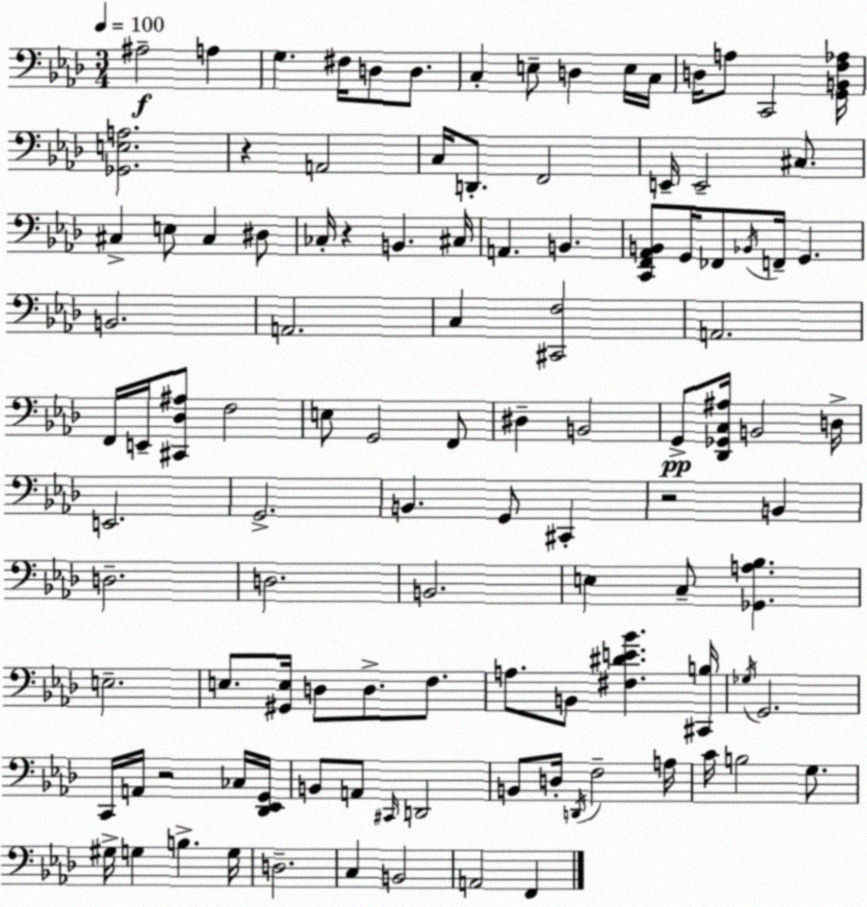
X:1
T:
M:3/4
L:1/8
Q:1/4=100
K:Ab clef=bass
!f!!tenuto!^A,4 =A,2 | G,3 ^F,/2 =D, =D,3/2 | .C,2 !tenuto!=E, =D,2 =E,/2 C,/2 | =D,/2 =A, C,,4 [G,,=B,,F,_A,]/2 |
[_G,,=E,=A,]6 | z2 =A,,4 | C,/2 .=D,,3/2 F,,4 | !tenuto!=E,,/2 !tenuto!=E,,4 ^C,3/2 |
!accent!^C,2 =E, ^C,2 ^D, | ._C,/2 z2 =B,,3 ^C,/2 | =A,,3 =B,,3 | [C,,F,,A,,=B,,] G,,/2 _F,, {/_B,,/2} !tenuto!=F,,/2 G,,3 |
=B,,6 | =A,,6 | C,2 [^C,,F,]4 | =A,,6 |
F,,/2 !tenuto!=E,,/2 [^C,,D,^A,] F,4 | =E, G,,4 F,, | !tenuto!^D,2 =B,,4 | !pp!!accent!G,, [D,,_G,,C,^A,]/2 =B,,4 !accent!=D,/2 |
=E,,6 | !accent!G,,6 | =B,,3 G,, .^C,,2 | z4 =B,,2 |
!tenuto!=D,6 | =D,6 | =B,,6 | =E,2 !tenuto!C, [_G,,=A,B,]3 |
!tenuto!=E,6 | =E,3/2 [^G,,=E,]/2 =D, !accent!=D,3/2 F,3/2 | =A,3/2 =B,, [^F,^D=E_B]3 [^C,,=B,]/2 | {/_G,/2} =G,,6 |
C,,/2 =A,,/2 z4 _C,/2 [D,,E,,G,,]/2 | =B,, =A,, {^C,,/2} =D,,4 | =B,, .=D,/2 {/=D,,/2} !tenuto!F,4 =A,/2 | C/2 =B,4 G,3/2 |
!accent!^G,/2 =G,2 !accent!=B,3 =G,/2 | !tenuto!=D,6 | C,2 =B,,4 | =A,,4 F,,2 |]